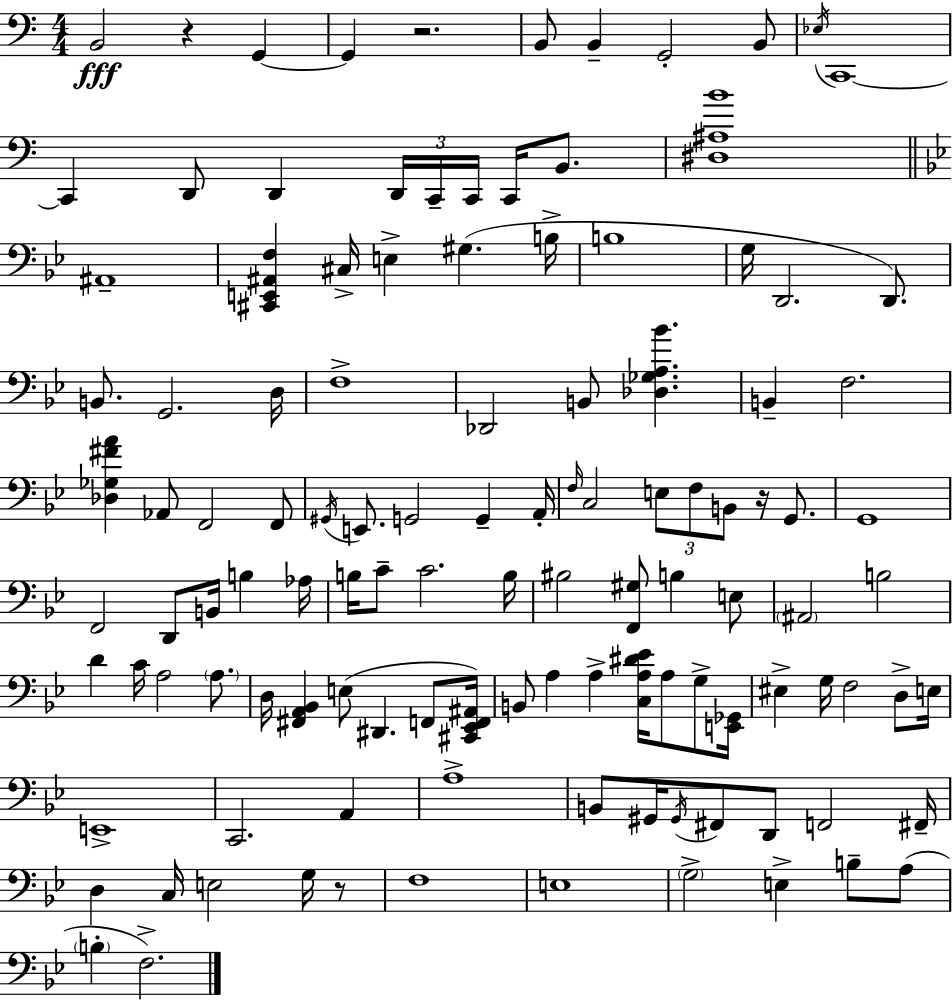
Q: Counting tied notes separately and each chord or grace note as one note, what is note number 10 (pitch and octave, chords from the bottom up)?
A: C2